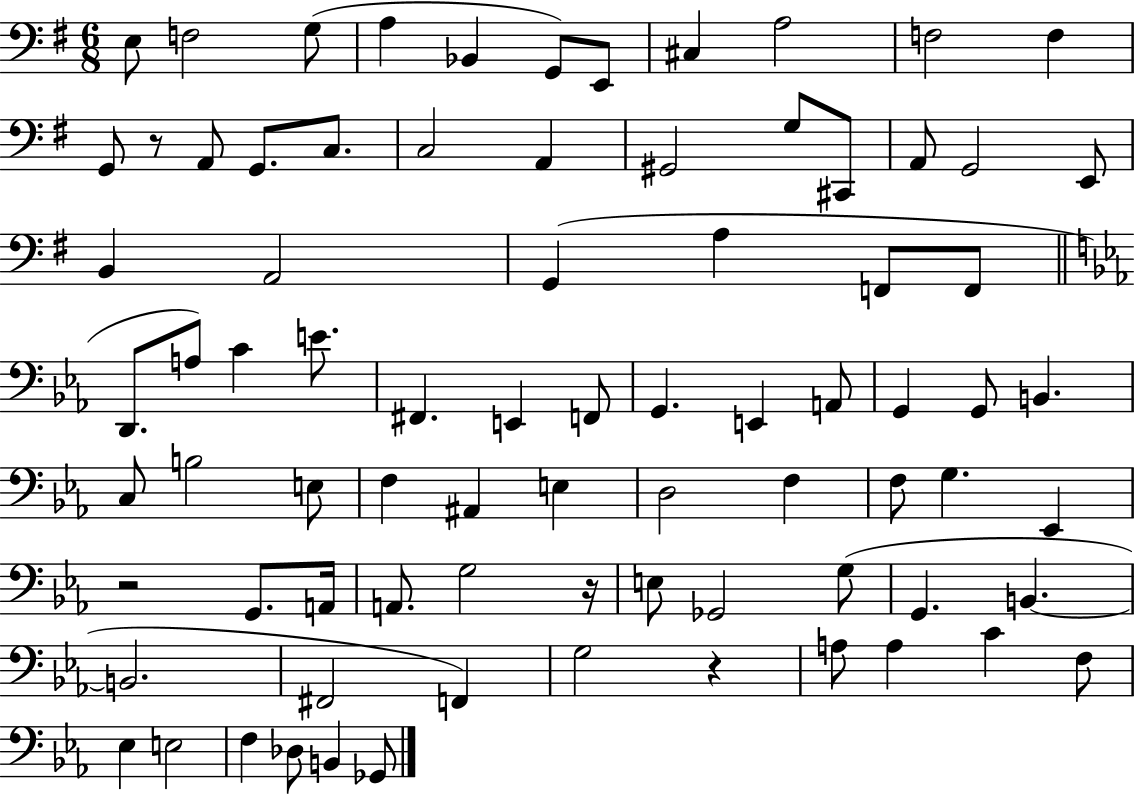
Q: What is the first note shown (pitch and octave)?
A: E3